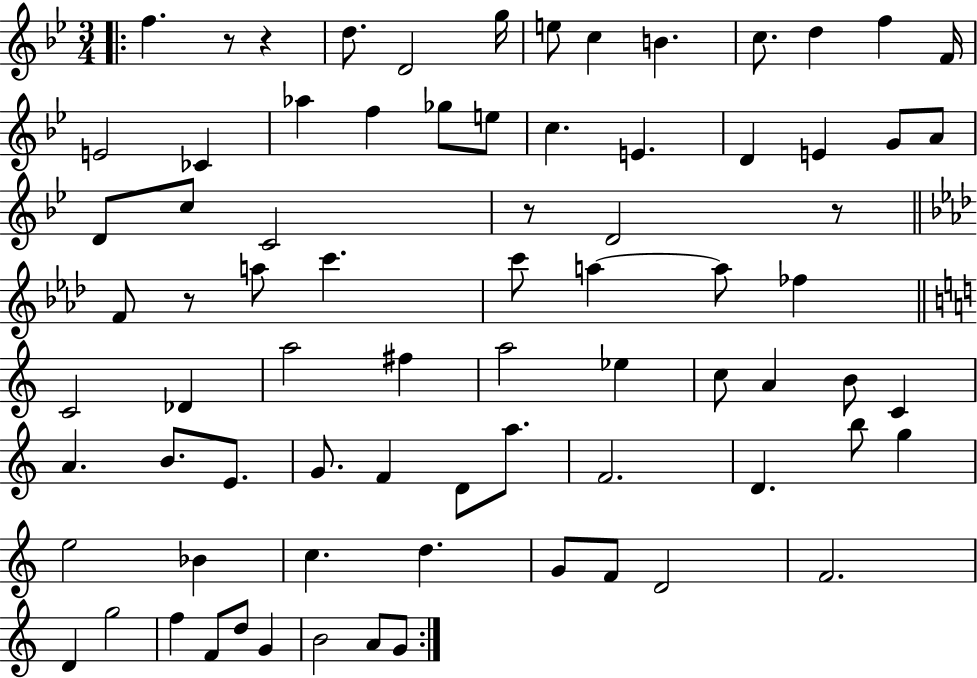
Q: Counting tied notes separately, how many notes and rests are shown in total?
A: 77